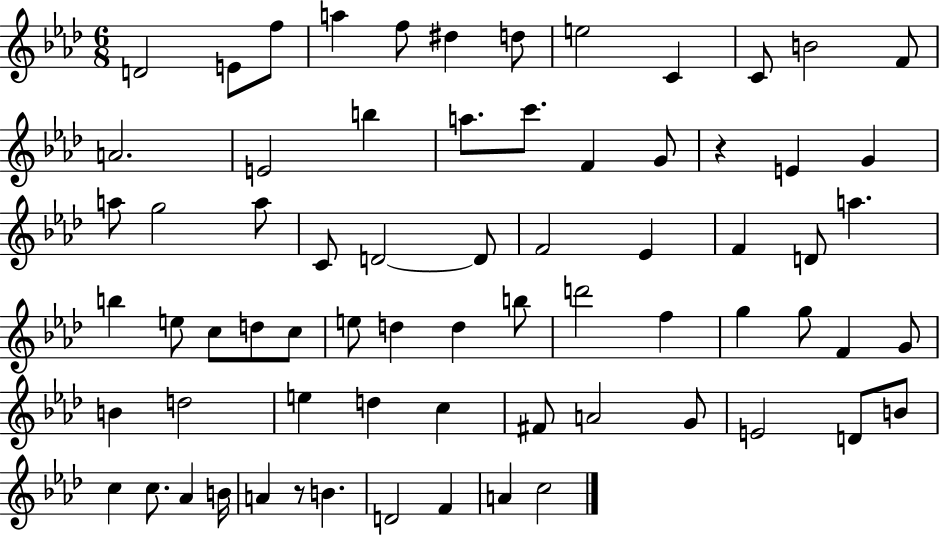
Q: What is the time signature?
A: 6/8